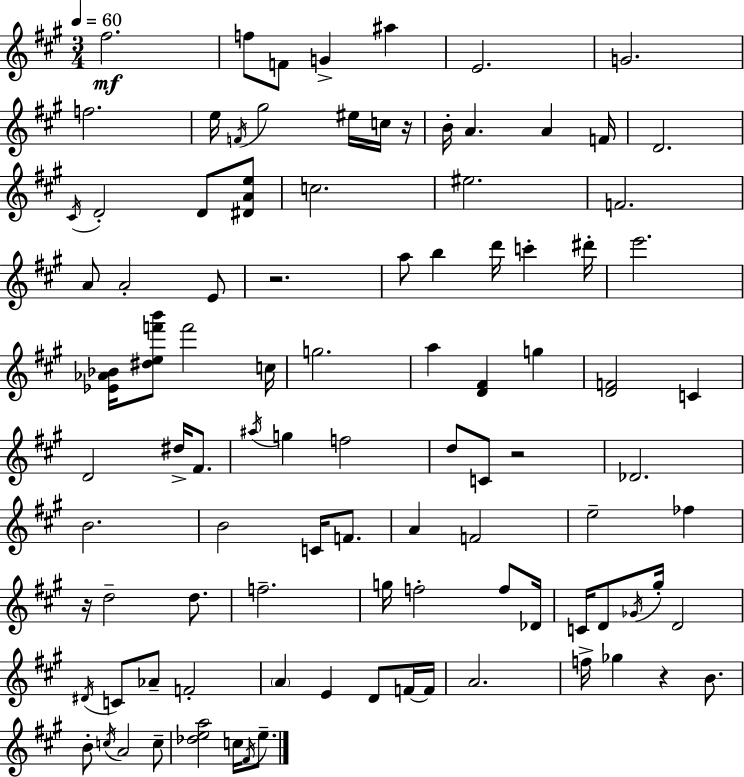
{
  \clef treble
  \numericTimeSignature
  \time 3/4
  \key a \major
  \tempo 4 = 60
  fis''2.\mf | f''8 f'8 g'4-> ais''4 | e'2. | g'2. | \break f''2. | e''16 \acciaccatura { f'16 } gis''2 eis''16 c''16 r16 | b'16-. a'4. a'4 f'16 | d'2. | \break \acciaccatura { cis'16 } d'2-. d'8 <dis' a' e''>8 | c''2. | eis''2. | f'2. | \break a'8 a'2-. e'8 | r2. | a''8 b''4 d'''16 c'''4-. dis'''16-. | e'''2. | \break <ees' aes' bes'>16 <dis'' e'' f''' b'''>8 f'''2 c''16 | g''2. | a''4 <d' fis'>4 g''4 | <d' f'>2 c'4 | \break d'2 dis''16-> fis'8. | \acciaccatura { ais''16 } g''4 f''2 | d''8 c'8 r2 | des'2. | \break b'2. | b'2 c'16 f'8. | a'4 f'2 | e''2-- fes''4 | \break r16 d''2-- d''8. | f''2.-- | g''16 f''2-. f''8 des'16 | c'16 d'8 \acciaccatura { ges'16 } gis''16-. d'2 | \break \acciaccatura { dis'16 } c'8 aes'8-- f'2-. | \parenthesize a'4 e'4 d'8 f'16~ f'16 | a'2. | f''16-> ges''4 r4 b'8. | \break b'8-. \acciaccatura { c''16 } a'2 c''8-- | <des'' e'' a''>2 c''16 \acciaccatura { fis'16 } e''8.-- | \bar "|."
}